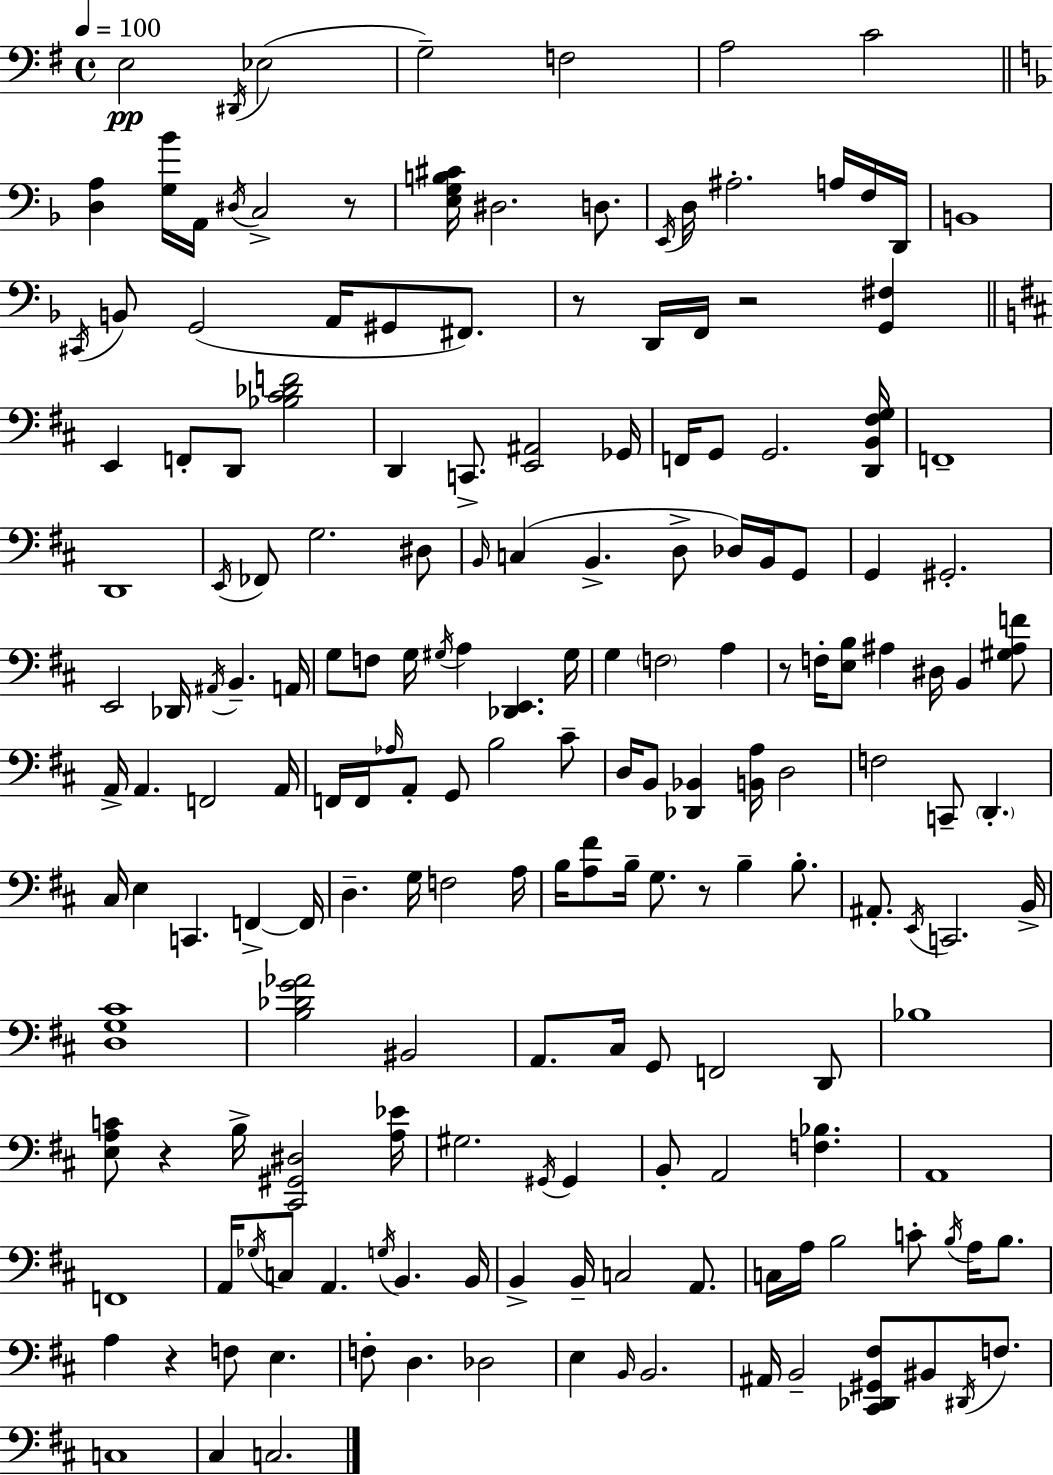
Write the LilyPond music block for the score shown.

{
  \clef bass
  \time 4/4
  \defaultTimeSignature
  \key g \major
  \tempo 4 = 100
  e2\pp \acciaccatura { dis,16 }( ees2 | g2--) f2 | a2 c'2 | \bar "||" \break \key d \minor <d a>4 <g bes'>16 a,16 \acciaccatura { dis16 } c2-> r8 | <e g b cis'>16 dis2. d8. | \acciaccatura { e,16 } d16 ais2.-. a16 f16 d,16 | b,1 | \break \acciaccatura { cis,16 } b,8 g,2( a,16 gis,8 fis,8.) | r8 d,16 f,16 r2 <g, fis>4 | \bar "||" \break \key d \major e,4 f,8-. d,8 <bes cis' des' f'>2 | d,4 c,8.-> <e, ais,>2 ges,16 | f,16 g,8 g,2. <d, b, fis g>16 | f,1-- | \break d,1 | \acciaccatura { e,16 } fes,8 g2. dis8 | \grace { b,16 } c4( b,4.-> d8-> des16) b,16 g,8 | g,4 gis,2.-. | \break e,2 des,16 \acciaccatura { ais,16 } b,4.-- a,16 | g8 f8 g16 \acciaccatura { gis16 } a4 <des, e,>4. gis16 | g4 \parenthesize f2 a4 | r8 f16-. <e b>8 ais4 dis16 b,4 <gis ais f'>8 | \break a,16-> a,4. f,2 a,16 | f,16 f,16 \grace { aes16 } a,8-. g,8 b2 cis'8-- | d16 b,8 <des, bes,>4 <b, a>16 d2 | f2 c,8-- \parenthesize d,4.-. | \break cis16 e4 c,4. f,4->~ f,16 | d4.-- g16 f2 a16 | b16 <a fis'>8 b16-- g8. r8 b4-- b8.-. | ais,8.-. \acciaccatura { e,16 } c,2. b,16-> | \break <d g cis'>1 | <b des' g' aes'>2 bis,2 | a,8. cis16 g,8 f,2 d,8 | bes1 | \break <e a c'>8 r4 b16-> <cis, gis, dis>2 <a ees'>16 | gis2. \acciaccatura { gis,16 } gis,4 | b,8-. a,2 <f bes>4. | a,1 | \break f,1 | a,16 \acciaccatura { ges16 } c8 a,4. \acciaccatura { g16 } b,4. b,16 | b,4-> b,16-- c2 a,8. | c16 a16 b2 c'8-. \acciaccatura { b16 } a16 b8. | \break a4 r4 f8 e4. | f8-. d4. des2 | e4 \grace { b,16 } b,2. | ais,16 b,2-- <cis, des, gis, fis>8 bis,8 \acciaccatura { dis,16 } f8. | \break c1 | cis4 c2. | \bar "|."
}